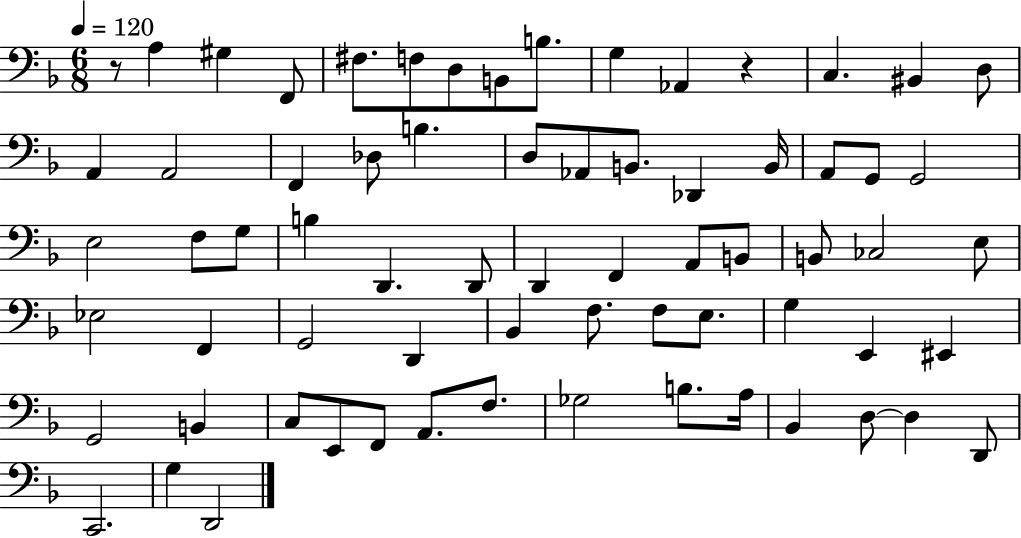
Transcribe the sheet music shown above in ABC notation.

X:1
T:
M:6/8
L:1/8
Q:1/4=120
K:F clef=bass
z A,2 ^G,2 F,, | ^F,3/2 =F, D, =B,, =B,3/2 | G,2 _A,,2 z2 | C,3 ^B,,2 D, |
A,,2 A,,4 | F,,2 _D, =B,3 | D, _A,, =B,,3/2 _D,,2 =B,,/2 | A,, G,, G,,4 |
E,4 F, G, | =B,2 D,,3 D,, | D,,2 F,,2 A,, =B,, | =B,, _C,4 E, |
_E,4 F,,2 | G,,4 D,,2 | B,,2 F,3/2 F, E,3/2 | G,2 E,,2 ^E,,2 |
G,,4 =B,,2 | C, E,, F,, A,,3/2 F,3/2 | _G,4 =B,3/2 A,/2 | B,,2 D,- D,2 D,, |
C,,6 | G,2 D,,4 |]